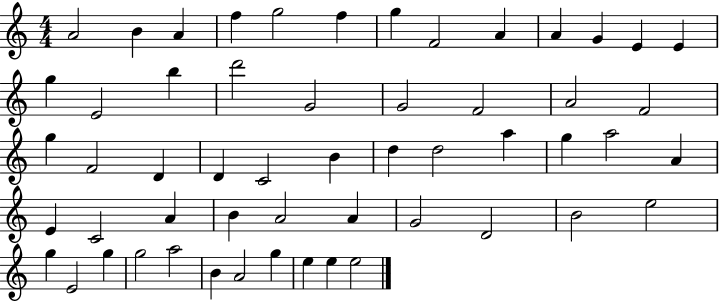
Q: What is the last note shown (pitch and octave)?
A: E5